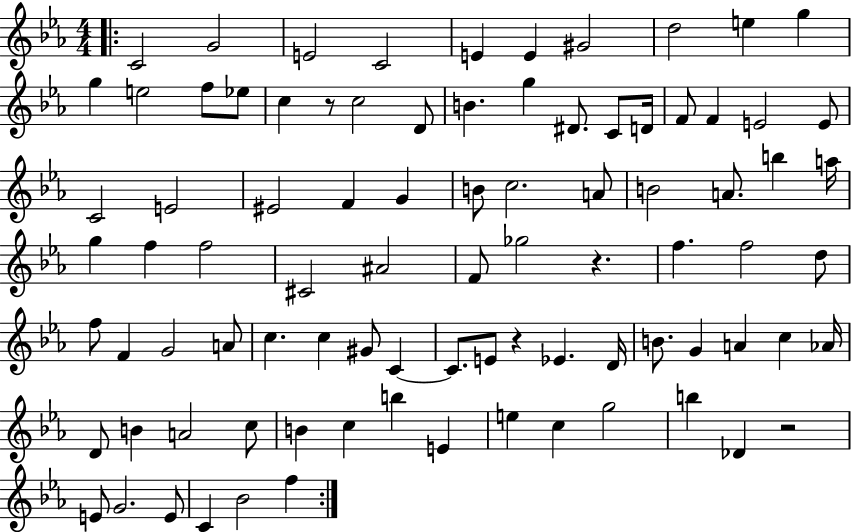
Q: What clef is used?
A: treble